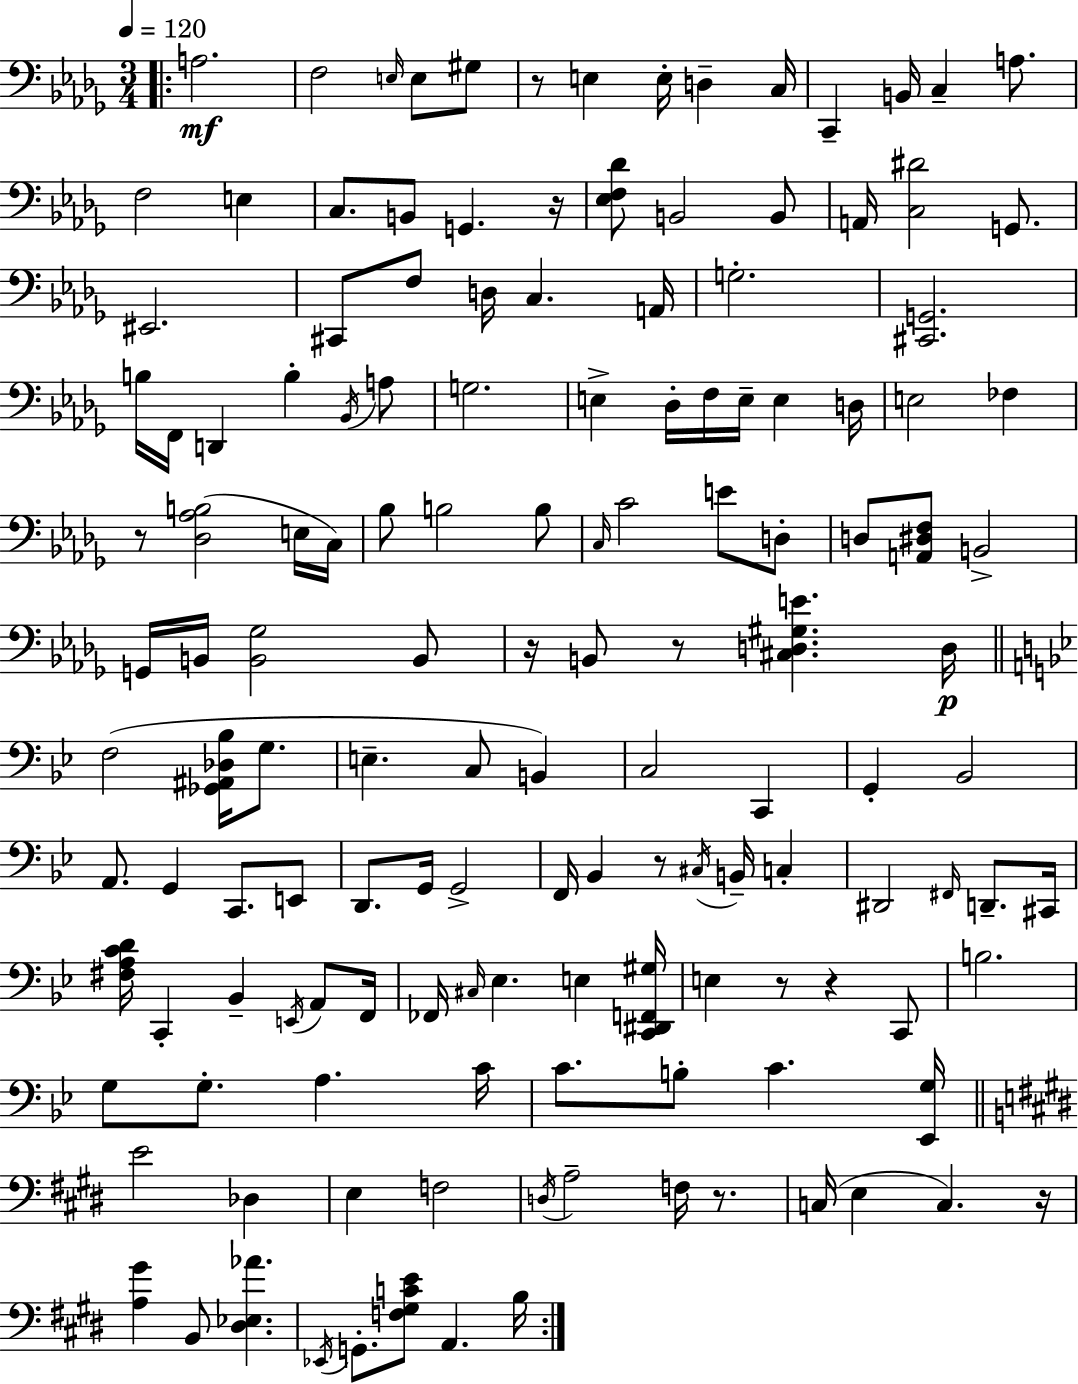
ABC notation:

X:1
T:
M:3/4
L:1/8
Q:1/4=120
K:Bbm clef=bass
|: !mf!=A,6 | F,4 {=E,/2} =E, ^G, | z =E,2 .=E,/2 !tenuto!=D,2 C,/2 | !tenuto!C,,2 =B,,/2 !tenuto!C,2 =A,3/2 |
F,4 =E,2 | C,3/2 =B,, =G,,3 z/2 | [E,F,D] =B,,4 =B,, | =A,,/2 [C,^D]4 =G,,3/2 |
^E,,6 | ^C,, F, =D,/2 =C,3 =A,,/2 | .=G,6 | [^C,,=G,,]6 |
=B,/2 F,,/2 =D,,2 .=B,2 {/_B,,/2} =A, | =G,6 | !accent!=E,2 .D,/2 F,/2 !tenuto!=E,/2 =E,2 =D,/2 | =E,4 _F,2 |
z ([D,A,=B,]4 =E,/2 C,/2) | B, =B,4 =B, | {C,/2} C4 =E .=D, | =D, [=A,,^D,F,] !accent!=B,,4 |
=G,,/2 =B,,/2 [=B,,_G,]4 =B,, | z/2 =B,, z [^C,=D,^G,=E]3 !p!=D,/2 ||
K:Bb clef=bass
(F,4 [_G,,^A,,_D,B,]/2 =G,3/2 | !tenuto!=E,3 C, =B,,2) | C,4 C,,2 | .G,,2 B,,4 |
A,,3/2 G,,2 C,,3/2 =E,, | D,,3/2 G,,/2 !accent!G,,4 | F,,/2 B,,2 z {/^C,/2} !tenuto!=B,,/2 .=C,2 | ^D,,4 {^F,,/2} !tenuto!=D,,3/2 ^C,,/2 |
[^F,A,CD]/2 .C,,2 !tenuto!B,,2 {/=E,,/2} A,, =F,,/2 | _F,,/2 {^C,/2} E,3 =E,2 [=C,,^D,,=F,,^G,]/2 | =E,2 z z2 C,, | =B,6 |
G, .G,3/2 A,3 C/2 | C3/2 .=B, C3 [E,,G,]/2 ||
K:E clef=bass
E4 _D,2 | E,2 =F,4 | {/=D,/2} !tenuto!A,4 =F,/2 z3/2 | (=C,/2 E,2 =C,3) z/2 |
[A,G]2 B,, [D,_E,_A]3 | {/_E,,/2} .=G,,3/2 [=F,^G,=C=E] A,,3 B,/2 :|